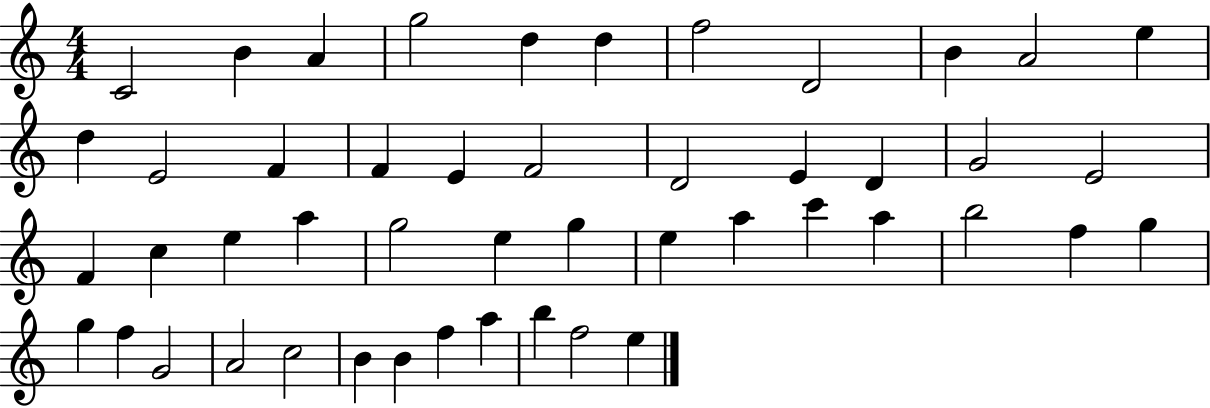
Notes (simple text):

C4/h B4/q A4/q G5/h D5/q D5/q F5/h D4/h B4/q A4/h E5/q D5/q E4/h F4/q F4/q E4/q F4/h D4/h E4/q D4/q G4/h E4/h F4/q C5/q E5/q A5/q G5/h E5/q G5/q E5/q A5/q C6/q A5/q B5/h F5/q G5/q G5/q F5/q G4/h A4/h C5/h B4/q B4/q F5/q A5/q B5/q F5/h E5/q